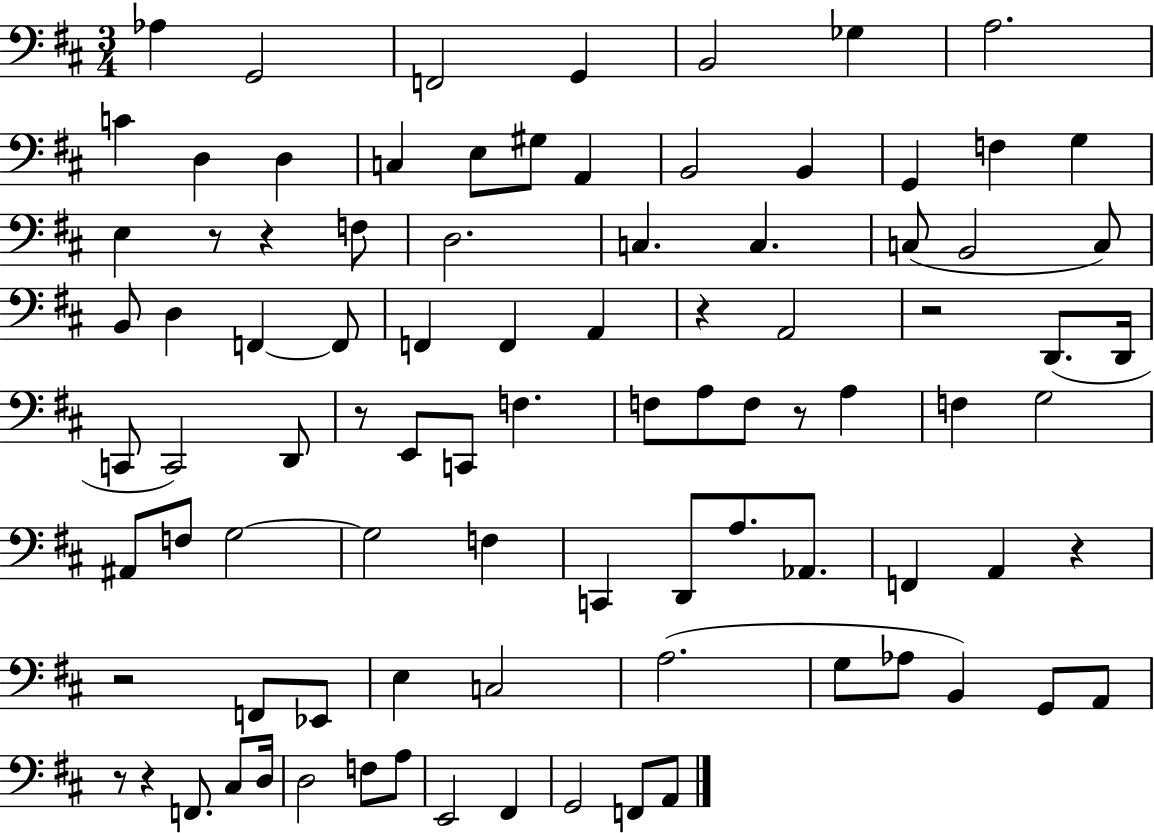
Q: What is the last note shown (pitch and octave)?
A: A2